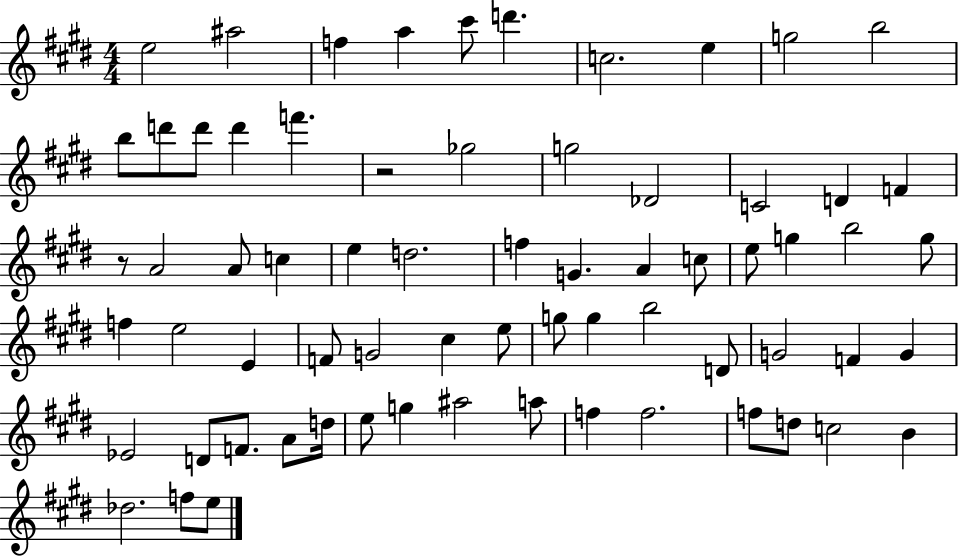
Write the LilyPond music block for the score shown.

{
  \clef treble
  \numericTimeSignature
  \time 4/4
  \key e \major
  e''2 ais''2 | f''4 a''4 cis'''8 d'''4. | c''2. e''4 | g''2 b''2 | \break b''8 d'''8 d'''8 d'''4 f'''4. | r2 ges''2 | g''2 des'2 | c'2 d'4 f'4 | \break r8 a'2 a'8 c''4 | e''4 d''2. | f''4 g'4. a'4 c''8 | e''8 g''4 b''2 g''8 | \break f''4 e''2 e'4 | f'8 g'2 cis''4 e''8 | g''8 g''4 b''2 d'8 | g'2 f'4 g'4 | \break ees'2 d'8 f'8. a'8 d''16 | e''8 g''4 ais''2 a''8 | f''4 f''2. | f''8 d''8 c''2 b'4 | \break des''2. f''8 e''8 | \bar "|."
}